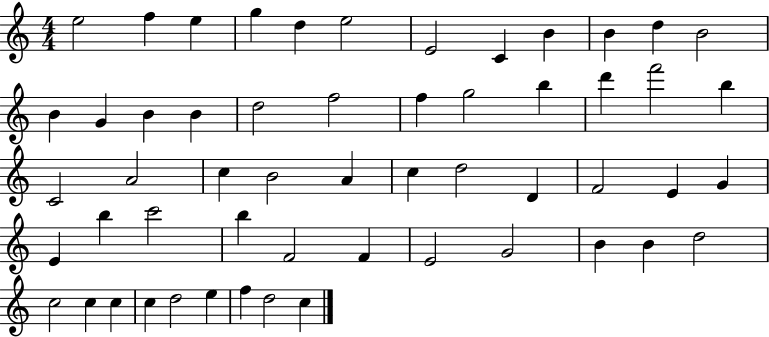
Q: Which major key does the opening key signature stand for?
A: C major